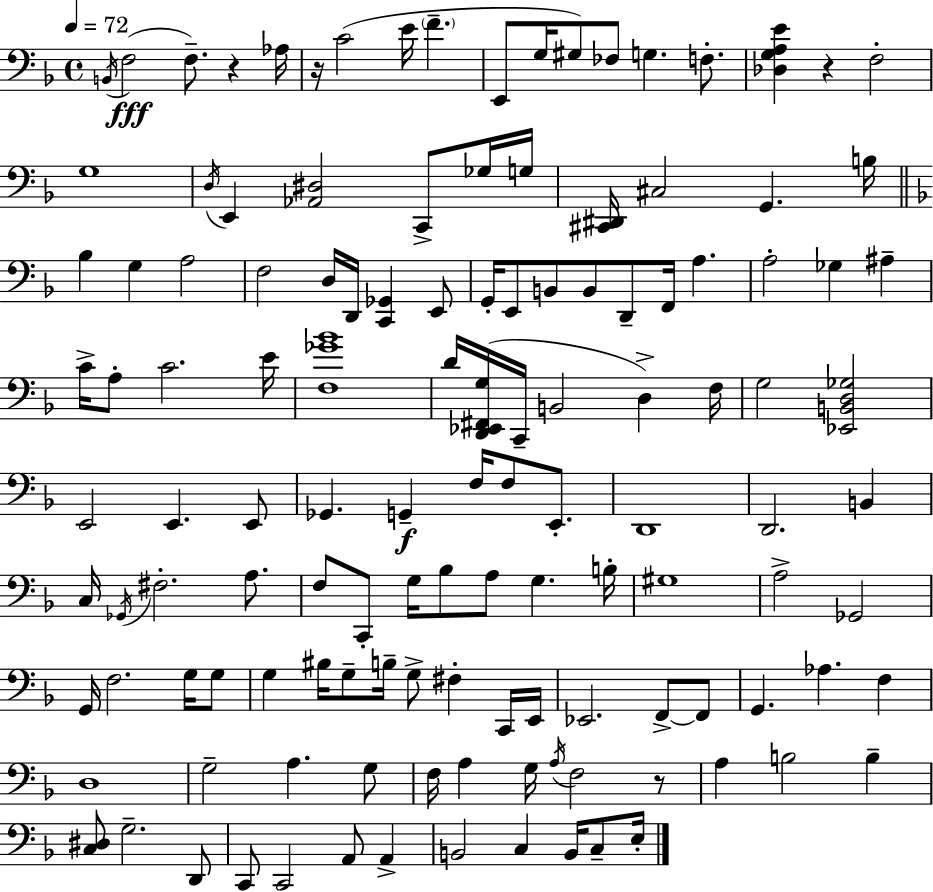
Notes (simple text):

{B2/s} F3/h F3/e. R/q Ab3/s R/s C4/h E4/s F4/q. E2/e G3/s G#3/e Fb3/e G3/q. F3/e. [Db3,G3,A3,E4]/q R/q F3/h G3/w {D3/s} E2/q [Ab2,D#3]/h C2/e Gb3/s G3/s [C#2,D#2]/s C#3/h G2/q. B3/s Bb3/q G3/q A3/h F3/h D3/s D2/s [C2,Gb2]/q E2/e G2/s E2/e B2/e B2/e D2/e F2/s A3/q. A3/h Gb3/q A#3/q C4/s A3/e C4/h. E4/s [F3,Gb4,Bb4]/w D4/s [D2,Eb2,F#2,G3]/s C2/s B2/h D3/q F3/s G3/h [Eb2,B2,D3,Gb3]/h E2/h E2/q. E2/e Gb2/q. G2/q F3/s F3/e E2/e. D2/w D2/h. B2/q C3/s {Gb2/s} F#3/h. A3/e. F3/e C2/e G3/s Bb3/e A3/e G3/q. B3/s G#3/w A3/h Gb2/h G2/s F3/h. G3/s G3/e G3/q B#3/s G3/e B3/s G3/e F#3/q C2/s E2/s Eb2/h. F2/e F2/e G2/q. Ab3/q. F3/q D3/w G3/h A3/q. G3/e F3/s A3/q G3/s {A3/s} F3/h R/e A3/q B3/h B3/q [C3,D#3]/e G3/h. D2/e C2/e C2/h A2/e A2/q B2/h C3/q B2/s C3/e E3/s